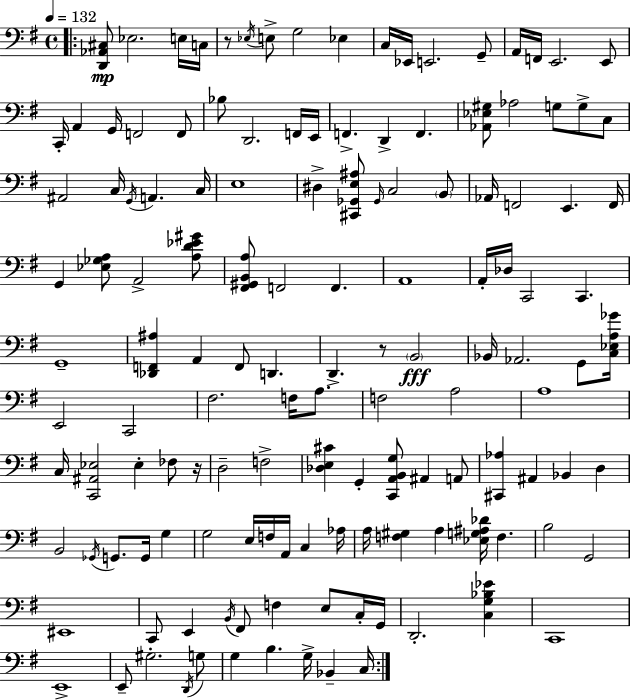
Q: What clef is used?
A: bass